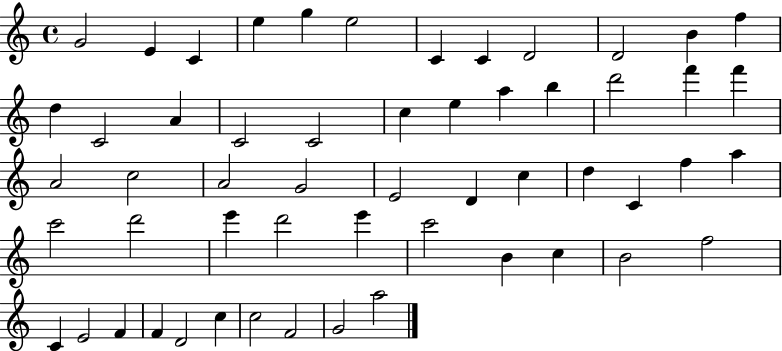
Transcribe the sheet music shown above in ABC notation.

X:1
T:
M:C
L:1/8
K:C
G4 E2 C2 | e2 g2 e4 | C2 C2 D4 | D4 B2 f2 |
d2 C4 A2 | C4 C4 | c2 e2 a2 b2 | d'4 f'2 f'2 |
A4 c4 | A4 G4 | E4 D2 c2 | d2 C2 f2 a2 |
c'4 d'4 | e'2 d'4 e'2 | c'4 B2 c2 | B4 f4 |
C2 E4 F2 | F2 D4 c2 | c4 F4 | G4 a4 |]